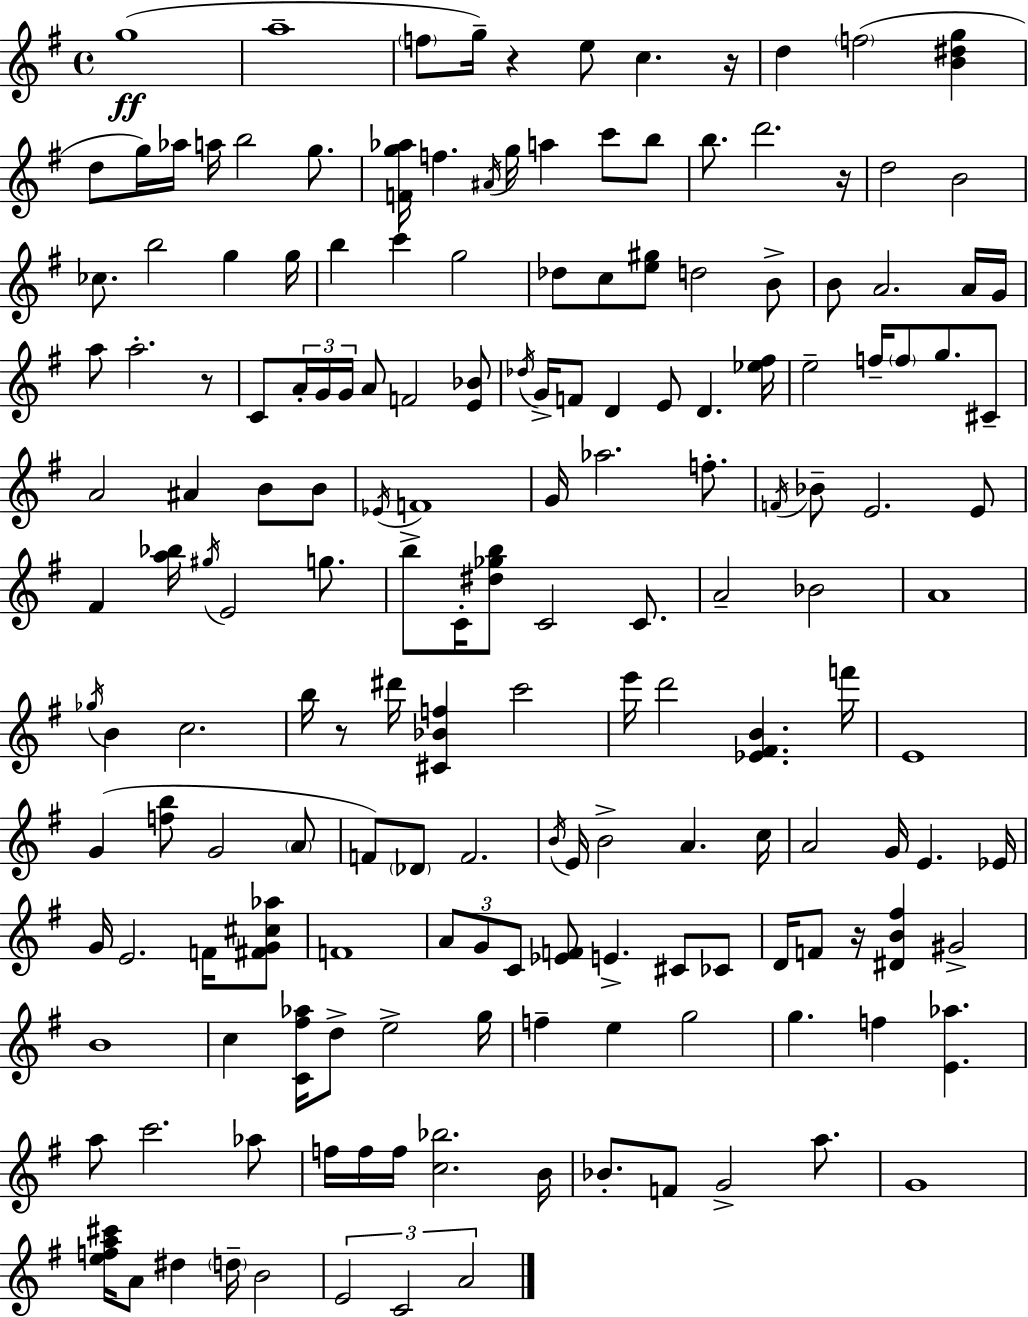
{
  \clef treble
  \time 4/4
  \defaultTimeSignature
  \key e \minor
  g''1(\ff | a''1-- | \parenthesize f''8 g''16--) r4 e''8 c''4. r16 | d''4 \parenthesize f''2( <b' dis'' g''>4 | \break d''8 g''16) aes''16 a''16 b''2 g''8. | <f' g'' aes''>16 f''4. \acciaccatura { ais'16 } g''16 a''4 c'''8 b''8 | b''8. d'''2. r16 | d''2 b'2 | \break ces''8. b''2 g''4 g''16 | b''4 c'''4 g''2 | des''8 c''8 <e'' gis''>8 d''2 b'8-> | b'8 a'2. a'16 g'16 | \break a''8 a''2.-. r8 | c'8 \tuplet 3/2 { a'16-. g'16 g'16 } a'8 f'2 <e' bes'>8 | \acciaccatura { des''16 } g'16-> f'8 d'4 e'8 d'4. <ees'' fis''>16 | e''2-- f''16-- \parenthesize f''8 g''8. cis'8-- | \break a'2 ais'4 b'8 b'8 | \acciaccatura { ees'16 } f'1 | g'16 aes''2. f''8.-. | \acciaccatura { f'16 } bes'8-- e'2. e'8 | \break fis'4 <a'' bes''>16 \acciaccatura { gis''16 } e'2 g''8. | b''8-> c'16-. <dis'' ges'' b''>8 c'2 c'8. | a'2-- bes'2 | a'1 | \break \acciaccatura { ges''16 } b'4 c''2. | b''16 r8 dis'''16 <cis' bes' f''>4 c'''2 | e'''16 d'''2 <ees' fis' b'>4. f'''16 | e'1 | \break g'4( <f'' b''>8 g'2 \parenthesize a'8 | f'8) \parenthesize des'8 f'2. | \acciaccatura { b'16 } e'16 b'2-> a'4. c''16 | a'2 g'16 e'4. ees'16 | \break g'16 e'2. f'16 <fis' g' cis'' aes''>8 | f'1 | \tuplet 3/2 { a'8 g'8 c'8 } <ees' f'>8 e'4.-> cis'8 ces'8 | d'16 f'8 r16 <dis' b' fis''>4 gis'2-> | \break b'1 | c''4 <c' fis'' aes''>16 d''8-> e''2-> g''16 | f''4-- e''4 g''2 | g''4. f''4 <e' aes''>4. | \break a''8 c'''2. aes''8 | f''16 f''16 f''16 <c'' bes''>2. b'16 | bes'8.-. f'8 g'2-> a''8. | g'1 | \break <e'' f'' a'' cis'''>16 a'8 dis''4 \parenthesize d''16-- b'2 | \tuplet 3/2 { e'2 c'2 a'2 } | \bar "|."
}